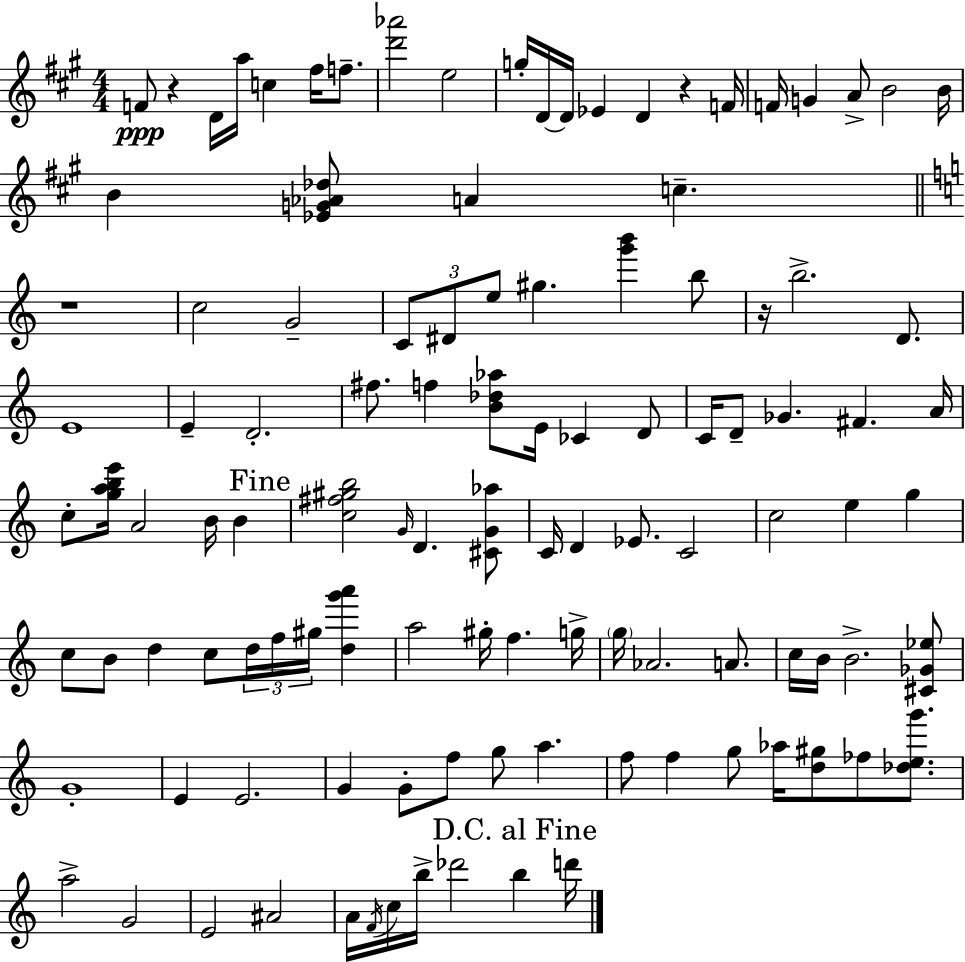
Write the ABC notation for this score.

X:1
T:
M:4/4
L:1/8
K:A
!ppp!=F z2 D/2 a/2 =c2 ^f/2 !tenuto!=f3/2 | [d'_a']4 e4 | .=g/2 D/2- D/2 _E2 D2 z2 =F/2 | =F/2 =G2 !accent!A B4 B/2 |
B2 [_E=G_A_d] =A2 !tenuto!=c3 ||
K:Am
z8 | c4 !tenuto!G4 | (3C ^D e ^g3 [=g'b']2 b | z/2 !accent!b6 D3/2 |
E8 | !tenuto!E2 .D6 | ^f3/2 =f2 [B_d_a] E/2 _C2 =D | C/2 !tenuto!D _G3 ^F3 A/2 |
.c [gabe']/2 A4 B/2 B2 "^Fine"| [c^f^gb]4 {=G/2} D3 [^C=G_a] | C/2 D2 _E3/2 C4 | c4 e2 g2 |
c B d2 c (3d/2 f/2 ^g/2 [d=g'a']2 | a4 .^g/2 f3 !accent!=g/2 | g/2 _A6 =A3/2 | c/2 B/2 !accent!B6 [^C_G_e] |
.G8 | E2 E6 | G2 .G f g a3 | f f2 g _a/2 [d^g] _f [_de=g']3/2 |
!accent!a4 G4 | E4 ^A4 | A/2 {/F/2} c/2 !accent!b/2 _d'4 b2 =d'/2 "^D.C. al Fine"|]